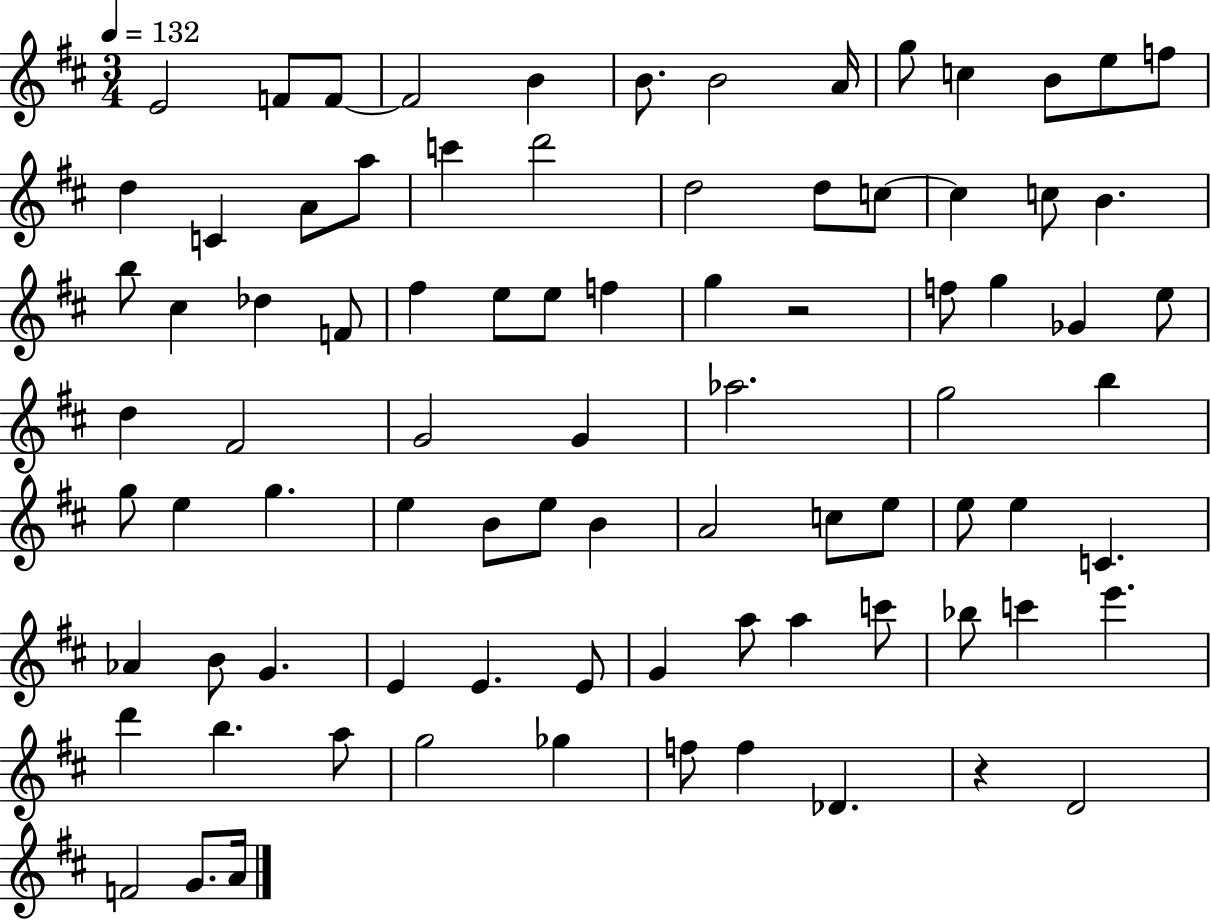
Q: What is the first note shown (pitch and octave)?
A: E4